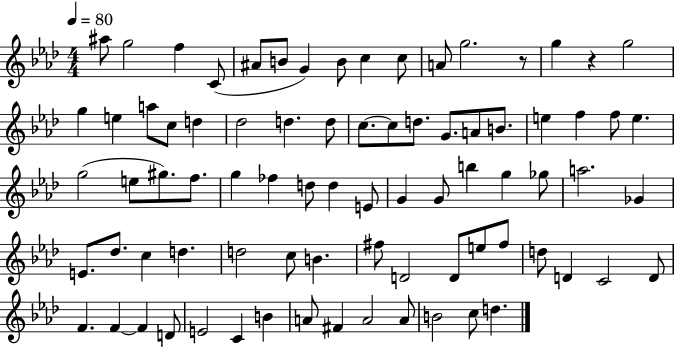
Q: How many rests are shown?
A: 2